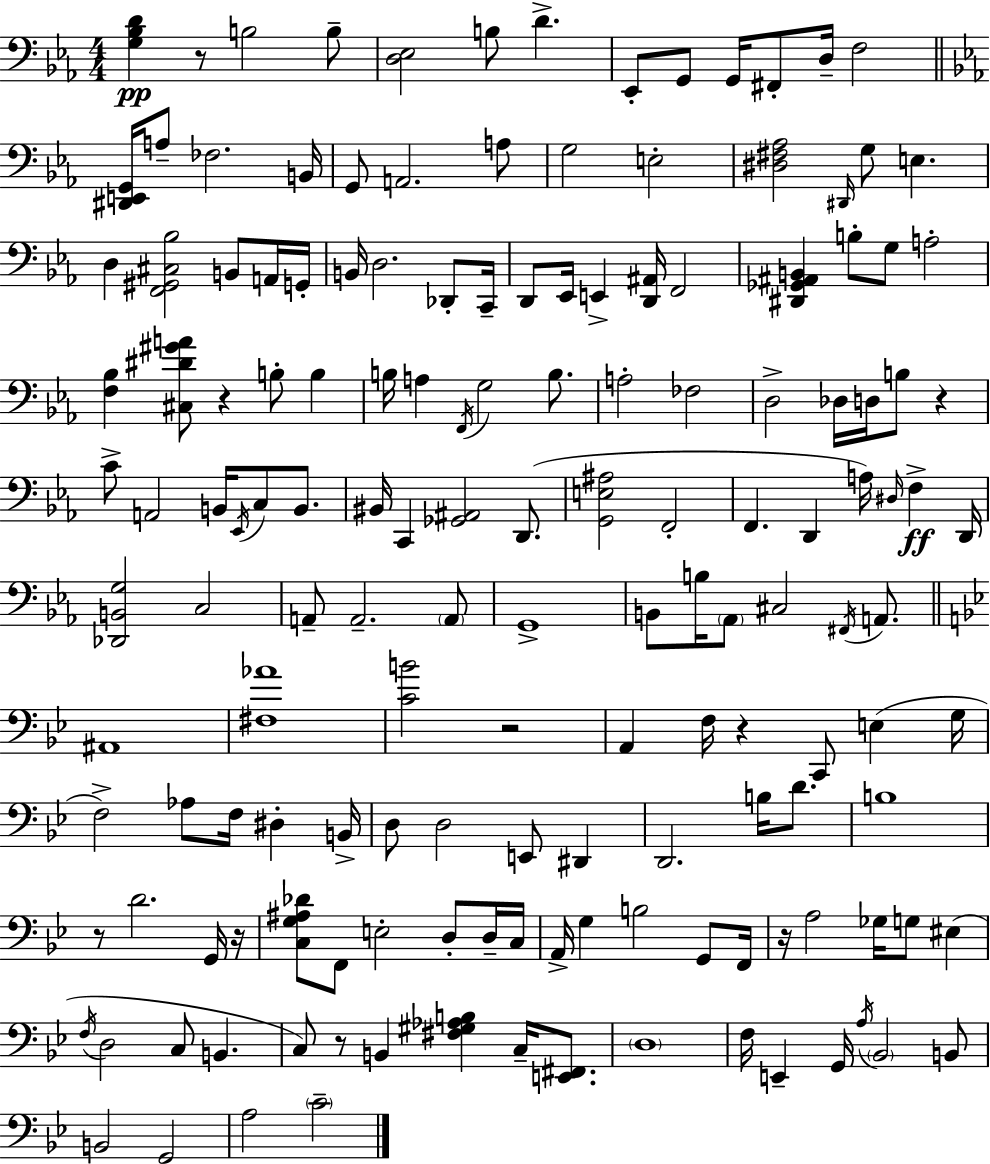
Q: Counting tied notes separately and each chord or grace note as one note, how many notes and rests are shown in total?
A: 155